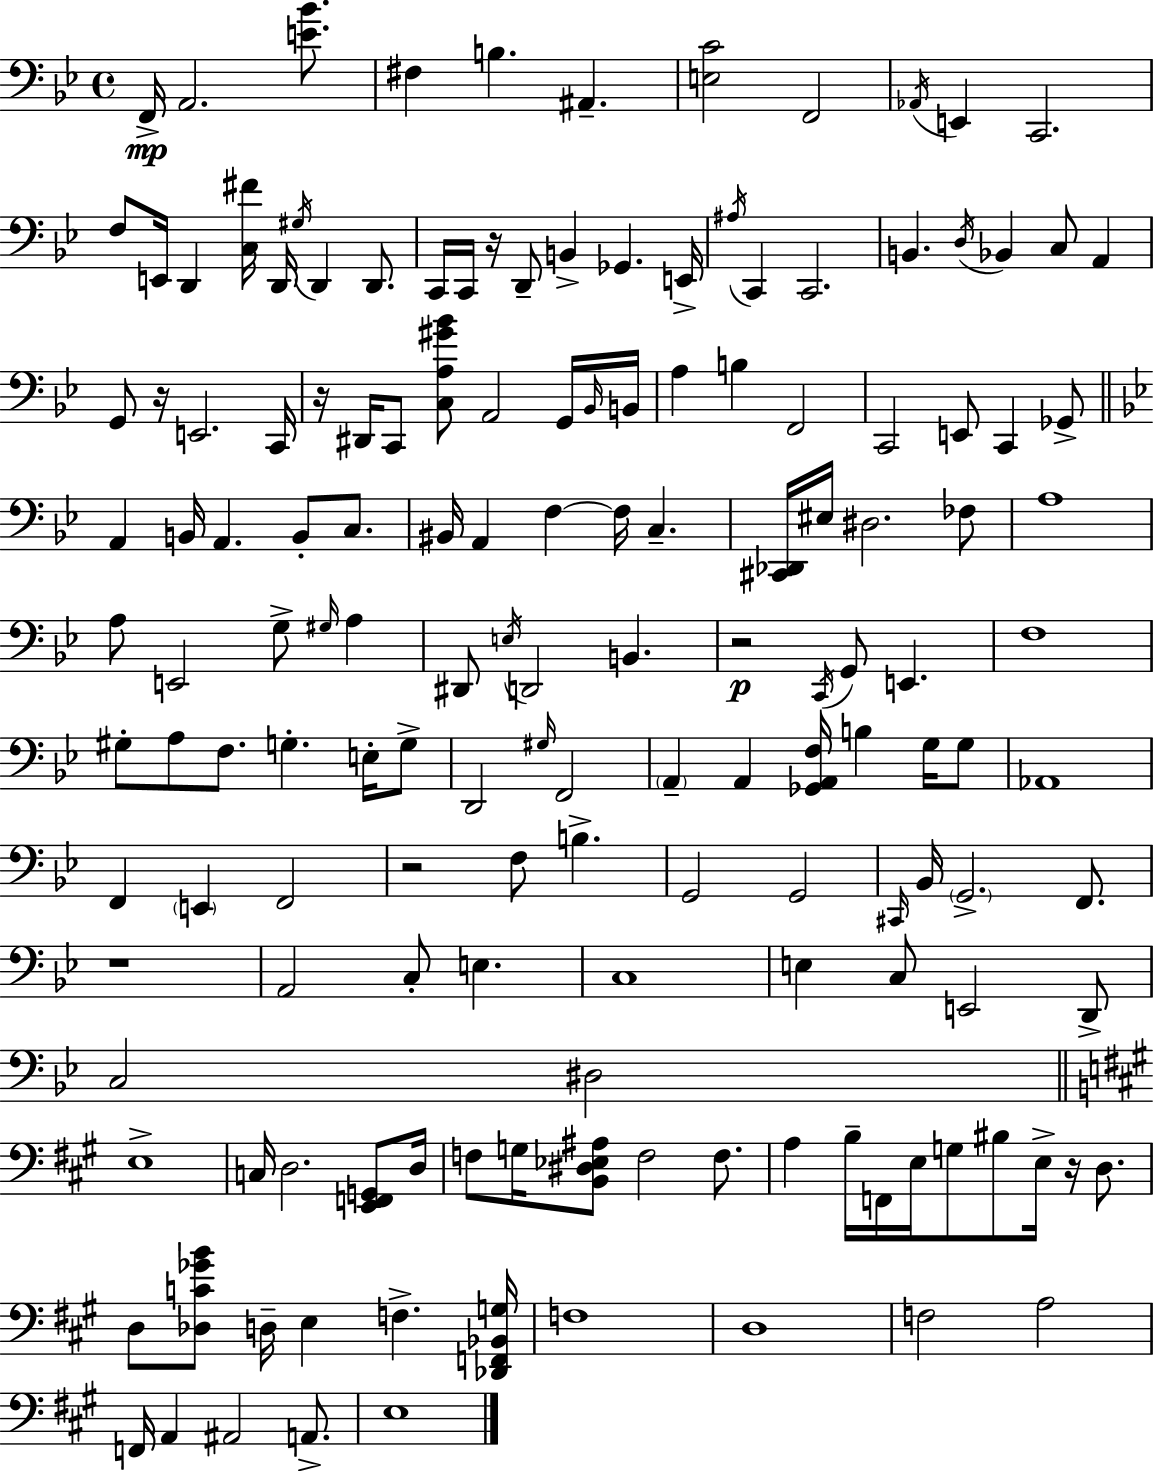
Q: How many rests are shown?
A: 7